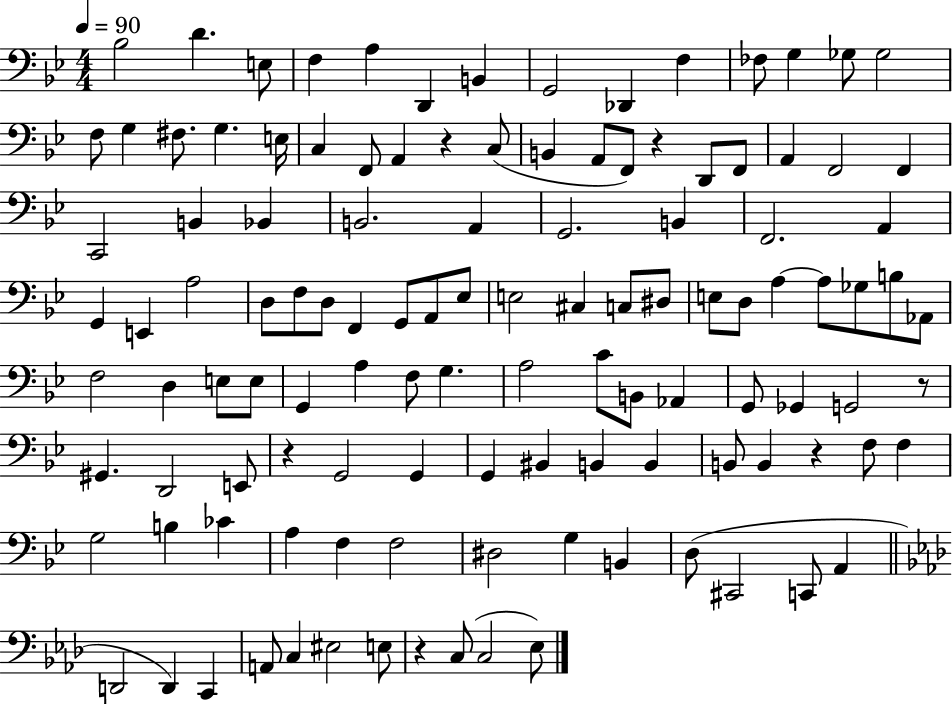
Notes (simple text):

Bb3/h D4/q. E3/e F3/q A3/q D2/q B2/q G2/h Db2/q F3/q Fb3/e G3/q Gb3/e Gb3/h F3/e G3/q F#3/e. G3/q. E3/s C3/q F2/e A2/q R/q C3/e B2/q A2/e F2/e R/q D2/e F2/e A2/q F2/h F2/q C2/h B2/q Bb2/q B2/h. A2/q G2/h. B2/q F2/h. A2/q G2/q E2/q A3/h D3/e F3/e D3/e F2/q G2/e A2/e Eb3/e E3/h C#3/q C3/e D#3/e E3/e D3/e A3/q A3/e Gb3/e B3/e Ab2/e F3/h D3/q E3/e E3/e G2/q A3/q F3/e G3/q. A3/h C4/e B2/e Ab2/q G2/e Gb2/q G2/h R/e G#2/q. D2/h E2/e R/q G2/h G2/q G2/q B#2/q B2/q B2/q B2/e B2/q R/q F3/e F3/q G3/h B3/q Cb4/q A3/q F3/q F3/h D#3/h G3/q B2/q D3/e C#2/h C2/e A2/q D2/h D2/q C2/q A2/e C3/q E#3/h E3/e R/q C3/e C3/h Eb3/e